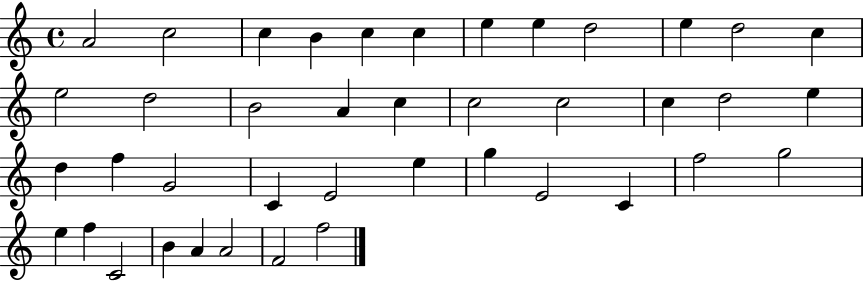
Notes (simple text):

A4/h C5/h C5/q B4/q C5/q C5/q E5/q E5/q D5/h E5/q D5/h C5/q E5/h D5/h B4/h A4/q C5/q C5/h C5/h C5/q D5/h E5/q D5/q F5/q G4/h C4/q E4/h E5/q G5/q E4/h C4/q F5/h G5/h E5/q F5/q C4/h B4/q A4/q A4/h F4/h F5/h